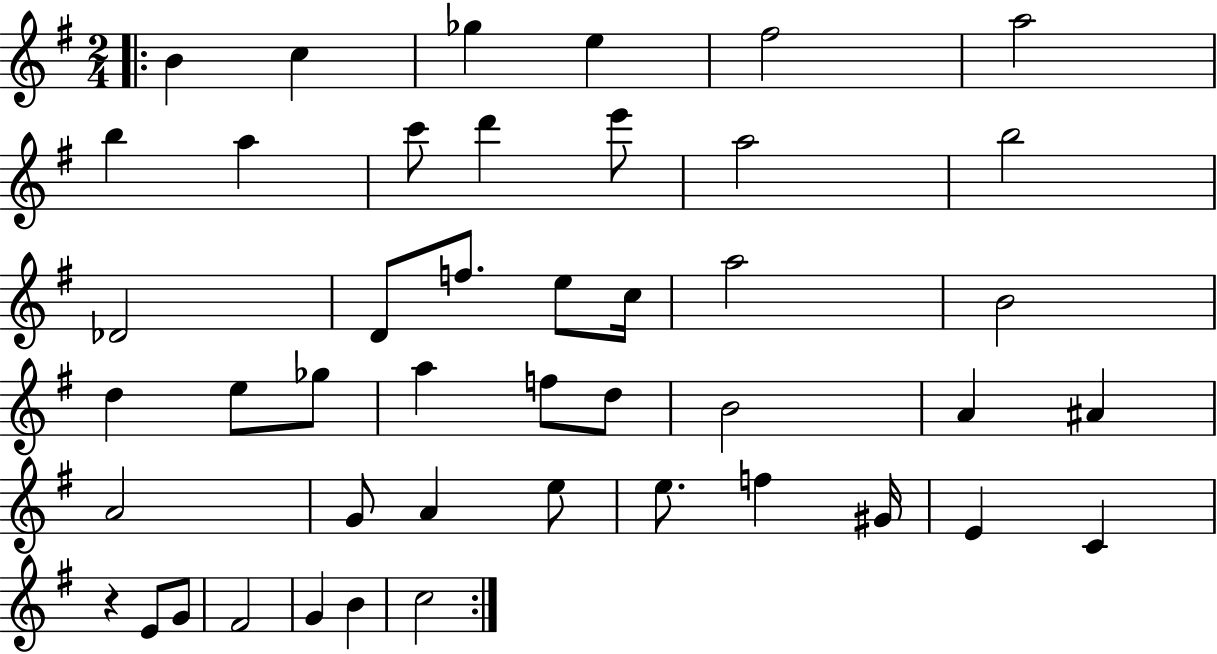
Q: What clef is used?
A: treble